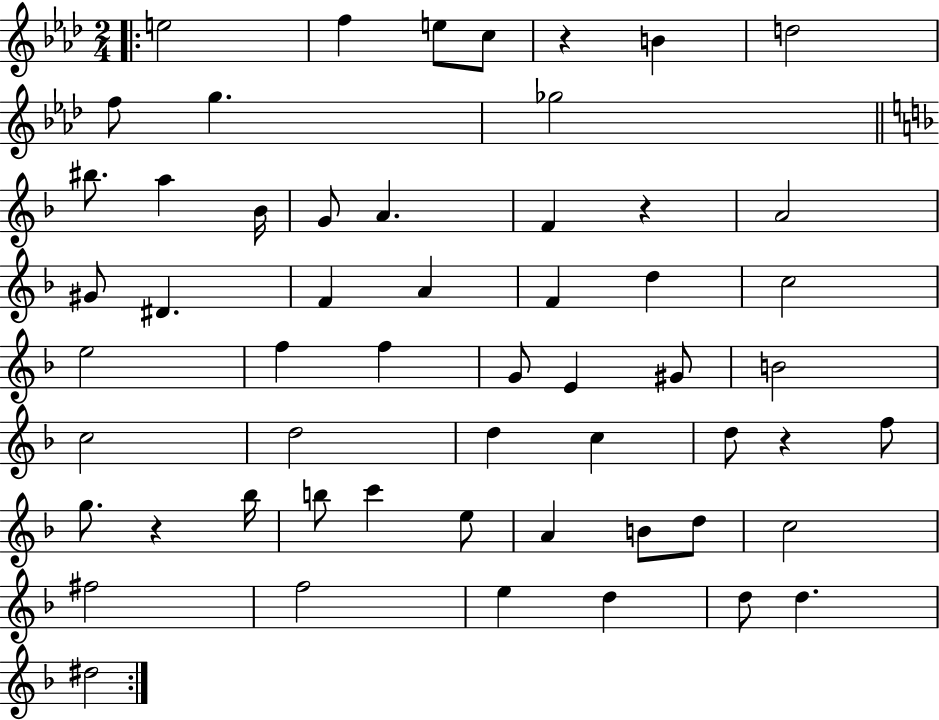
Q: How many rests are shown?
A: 4